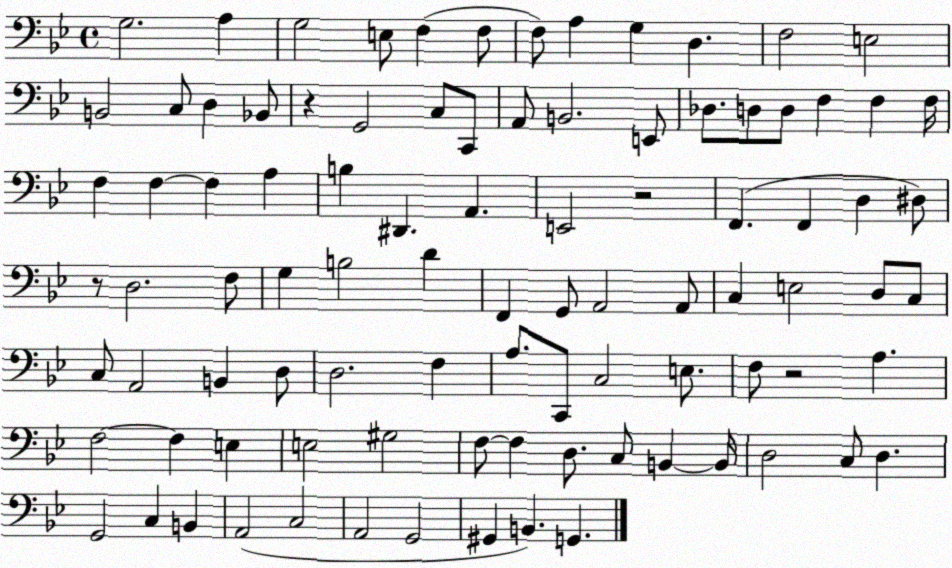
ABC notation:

X:1
T:
M:C
L:1/8
K:Bb clef=bass
G,6 A,2 | G,4 =E, (F,2 F, | F,) A,2 G,2 D,3 | F,4 =E,4 |
=B,,4 C, D,2 _B,, | z2 G,,4 C, C,, | A,, =B,,6 =E,, | _D,3/2 =D, =D, F,2 F,2 F,/2 |
F,2 F,2- F,2 A,2 | =B,2 ^D,,3 A,,3 | =E,,4 z4 | (F,,3 F,,2 D,2 ^D,) |
z D,6 F, | G,2 =B,4 D2 | F,,2 G,, A,,4 A,, | C,2 =E,4 D, C, |
C, A,,4 =B,,2 D, | D,6 F,2 | A,3/2 C,, C,4 =E,3/2 | F, z4 A,3 |
F,4- F,2 =E,2 | =E,4 ^G,4 | F,- F,2 D,3/2 C, =B,,2- =B,,/2 | D,4 C, D,3 |
G,,4 C,2 =B,,2 | (A,,4 C,4 | A,,4 G,,4 | ^G,,2 =B,,3) =G,,3 |]